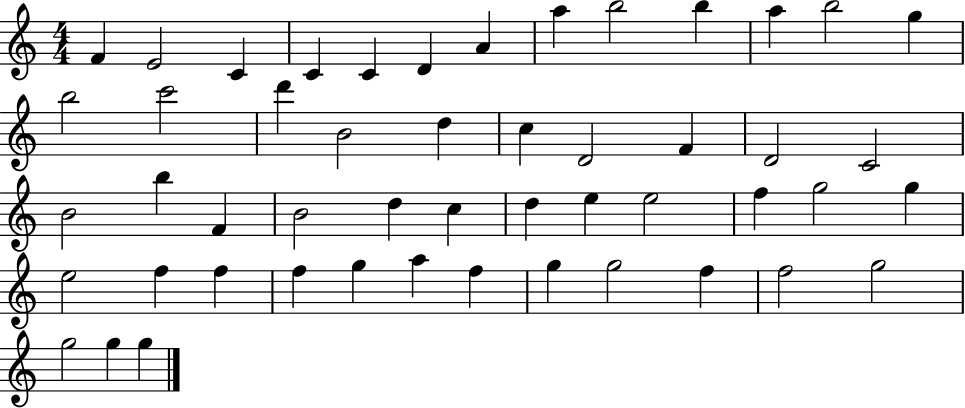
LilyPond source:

{
  \clef treble
  \numericTimeSignature
  \time 4/4
  \key c \major
  f'4 e'2 c'4 | c'4 c'4 d'4 a'4 | a''4 b''2 b''4 | a''4 b''2 g''4 | \break b''2 c'''2 | d'''4 b'2 d''4 | c''4 d'2 f'4 | d'2 c'2 | \break b'2 b''4 f'4 | b'2 d''4 c''4 | d''4 e''4 e''2 | f''4 g''2 g''4 | \break e''2 f''4 f''4 | f''4 g''4 a''4 f''4 | g''4 g''2 f''4 | f''2 g''2 | \break g''2 g''4 g''4 | \bar "|."
}